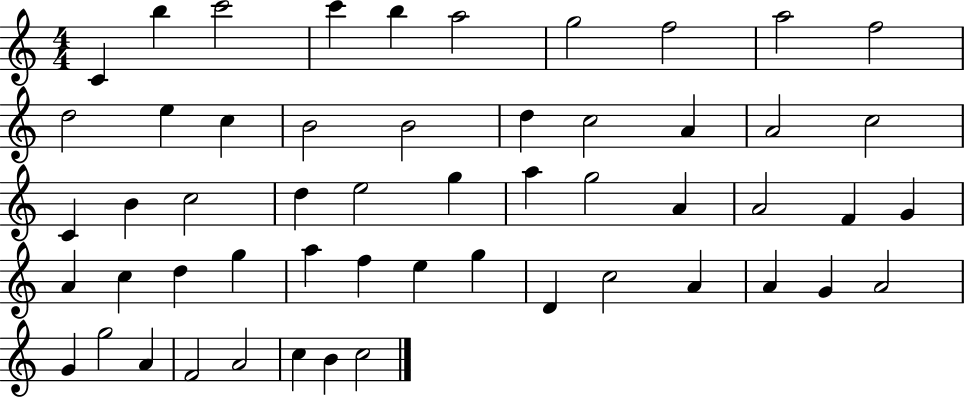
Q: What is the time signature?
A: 4/4